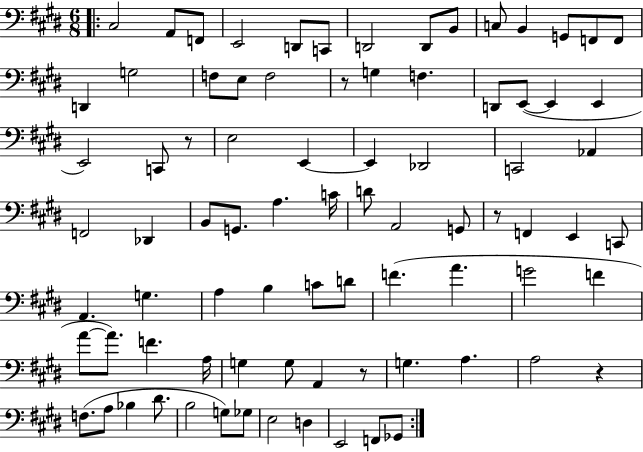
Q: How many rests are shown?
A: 5